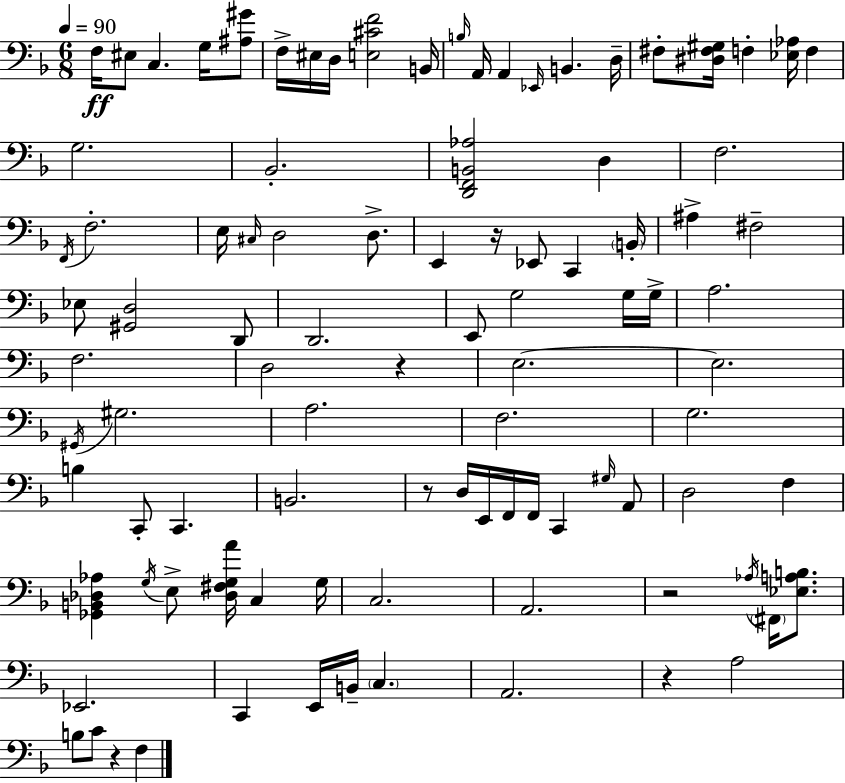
F3/s E#3/e C3/q. G3/s [A#3,G#4]/e F3/s E#3/s D3/s [E3,C#4,F4]/h B2/s {B3/s} A2/s A2/q {Eb2/s} B2/q. D3/s F#3/e [D#3,F#3,G#3]/s F3/q [Eb3,Ab3]/s F3/q G3/h. Bb2/h. [D2,F2,B2,Ab3]/h D3/q F3/h. {F2/s} F3/h. E3/s {C#3/s} D3/h D3/e. E2/q R/s Eb2/e C2/q B2/s A#3/q F#3/h Eb3/e [G#2,D3]/h D2/e D2/h. E2/e G3/h G3/s G3/s A3/h. F3/h. D3/h R/q E3/h. E3/h. {G#2/s} G#3/h. A3/h. F3/h. G3/h. B3/q C2/e C2/q. B2/h. R/e D3/s E2/s F2/s F2/s C2/q {G#3/s} A2/e D3/h F3/q [Gb2,B2,Db3,Ab3]/q {G3/s} E3/e [Db3,F#3,G3,A4]/s C3/q G3/s C3/h. A2/h. R/h {Ab3/s} F#2/s [Eb3,A3,B3]/e. Eb2/h. C2/q E2/s B2/s C3/q. A2/h. R/q A3/h B3/e C4/e R/q F3/q